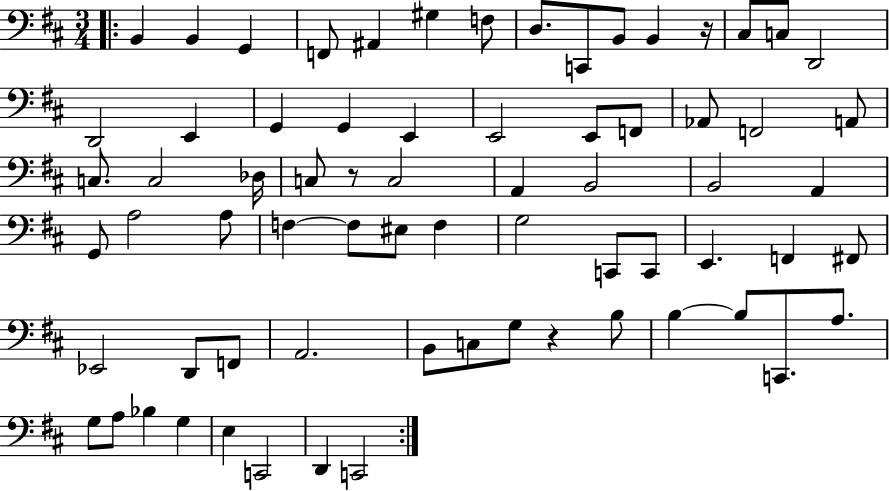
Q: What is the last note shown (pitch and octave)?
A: C2